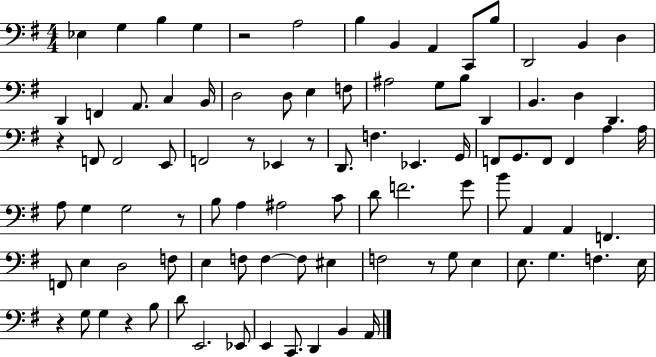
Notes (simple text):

Eb3/q G3/q B3/q G3/q R/h A3/h B3/q B2/q A2/q C2/e B3/e D2/h B2/q D3/q D2/q F2/q A2/e. C3/q B2/s D3/h D3/e E3/q F3/e A#3/h G3/e B3/e D2/q B2/q. D3/q D2/q. R/q F2/e F2/h E2/e F2/h R/e Eb2/q R/e D2/e. F3/q. Eb2/q. G2/s F2/e G2/e. F2/e F2/q A3/q A3/s A3/e G3/q G3/h R/e B3/e A3/q A#3/h C4/e D4/e F4/h. G4/e B4/e A2/q A2/q F2/q. F2/e E3/q D3/h F3/e E3/q F3/e F3/q F3/e E#3/q F3/h R/e G3/e E3/q E3/e. G3/q. F3/q. E3/s R/q G3/e G3/q R/q B3/e D4/e E2/h. Eb2/e E2/q C2/e. D2/q B2/q A2/s